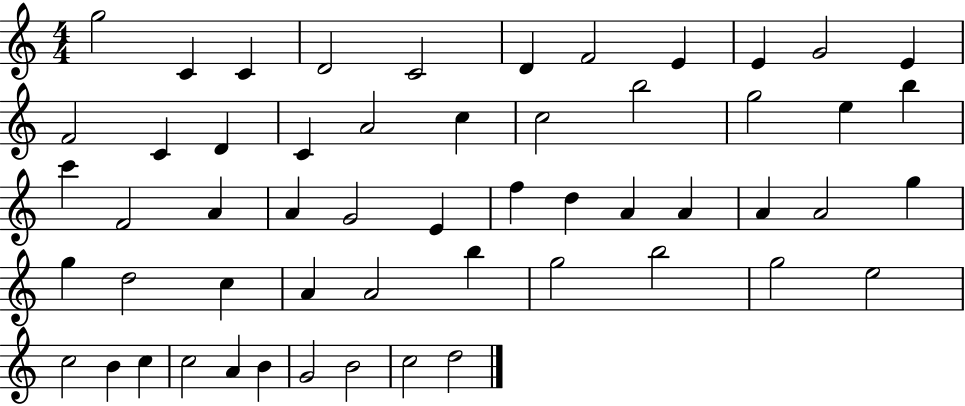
G5/h C4/q C4/q D4/h C4/h D4/q F4/h E4/q E4/q G4/h E4/q F4/h C4/q D4/q C4/q A4/h C5/q C5/h B5/h G5/h E5/q B5/q C6/q F4/h A4/q A4/q G4/h E4/q F5/q D5/q A4/q A4/q A4/q A4/h G5/q G5/q D5/h C5/q A4/q A4/h B5/q G5/h B5/h G5/h E5/h C5/h B4/q C5/q C5/h A4/q B4/q G4/h B4/h C5/h D5/h